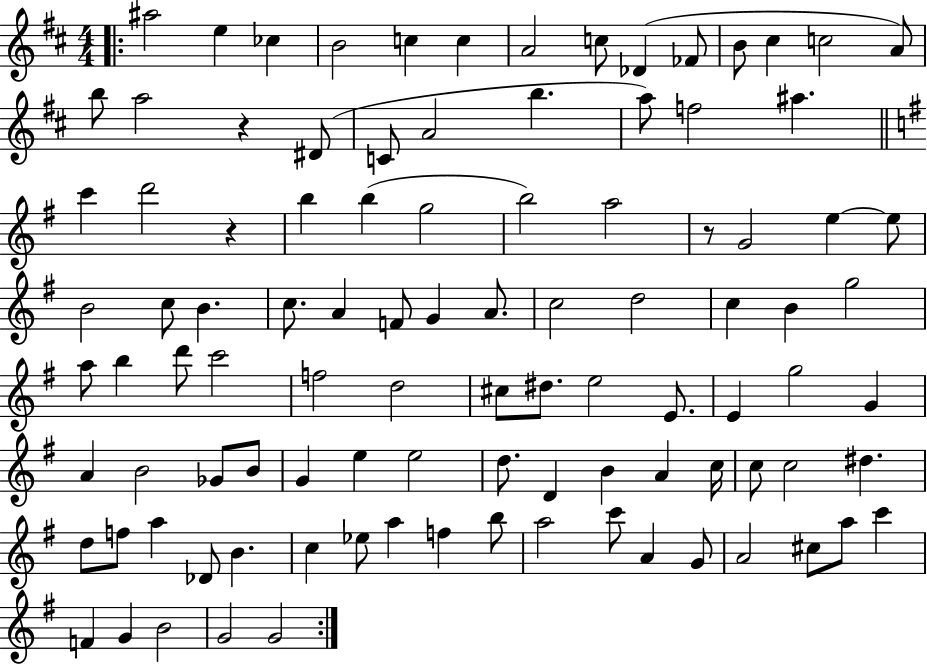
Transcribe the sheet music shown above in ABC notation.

X:1
T:
M:4/4
L:1/8
K:D
|: ^a4 e2 _c2 | B4 =c2 =c2 | A4 =c (_D2 _F | B c2 =c4 A) |
b a4 z2 (^D | =C A4 b3 | a) =f4 ^a3 ||
K:Em
c'2 d'4 z2 | b2 (b2 g4 | b4) a4 | z G4 e2- e |
B4 c B3 | c3/2 A2 =F G2 A3/2 | c4 d4 | c2 B2 g4 |
a b2 d' c'4 | =f4 d4 | ^c ^d3/2 e4 E3/2 | E2 g4 G2 |
A2 B4 _G B | G2 e2 e4 | d3/2 D2 B2 A2 c/2 | c c4 ^d3 |
d =f a2 _D B3 | c2 _e a2 =f2 b | a4 c' A2 G | A4 ^c a =c'2 |
=F2 G2 B4 | G4 G4 :|